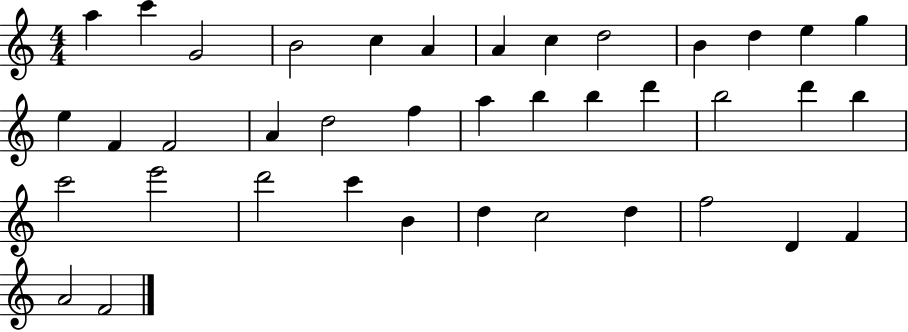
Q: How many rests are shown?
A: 0